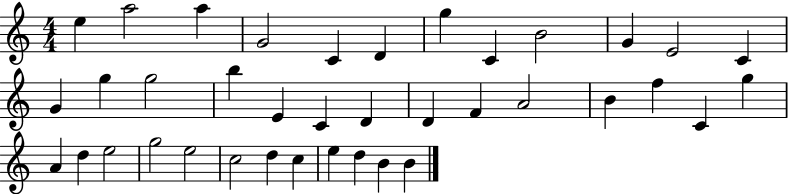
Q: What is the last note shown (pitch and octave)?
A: B4